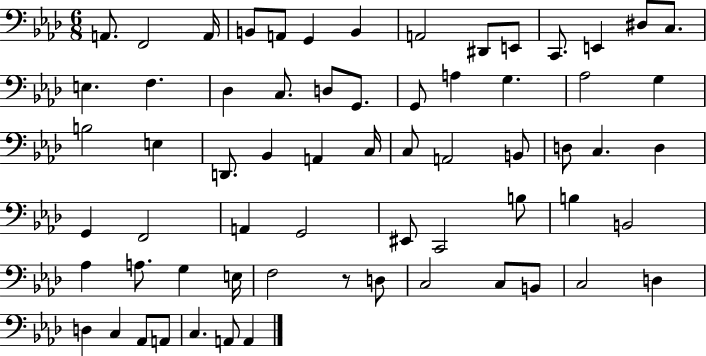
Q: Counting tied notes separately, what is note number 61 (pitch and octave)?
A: A2